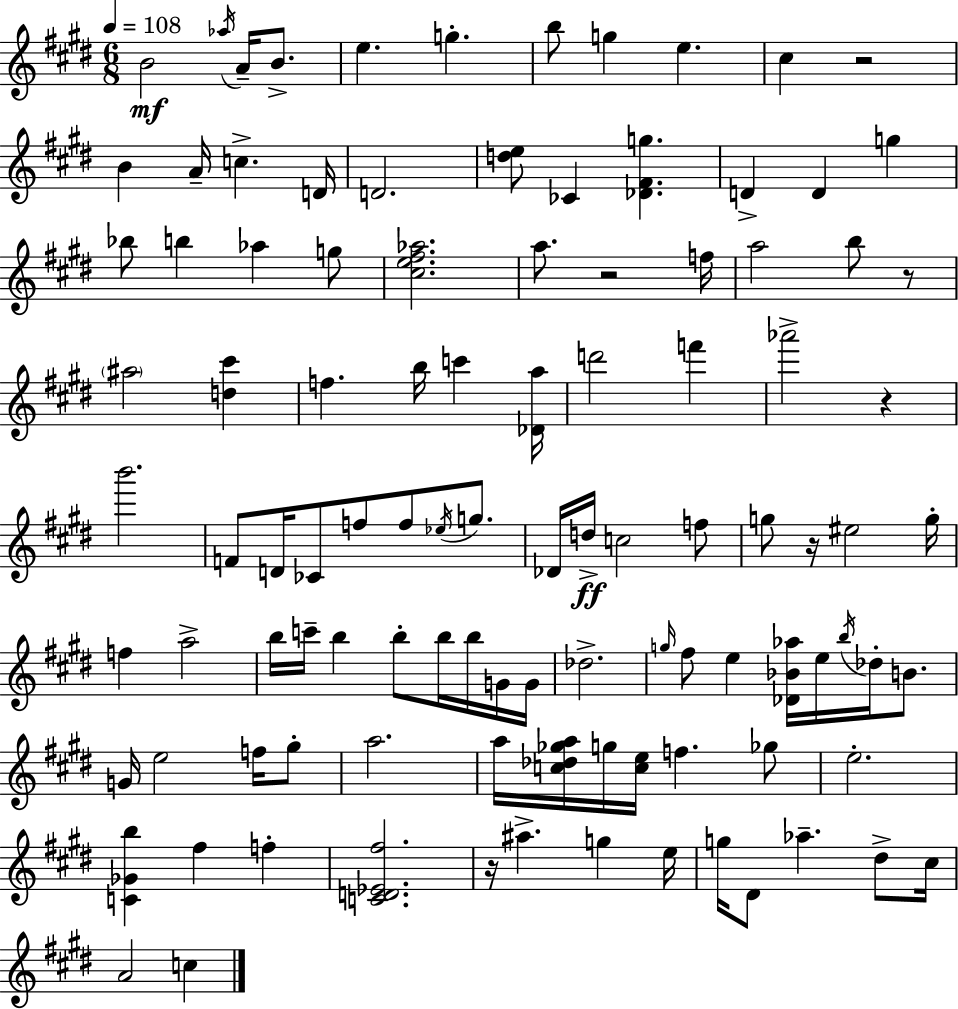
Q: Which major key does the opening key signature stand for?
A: E major